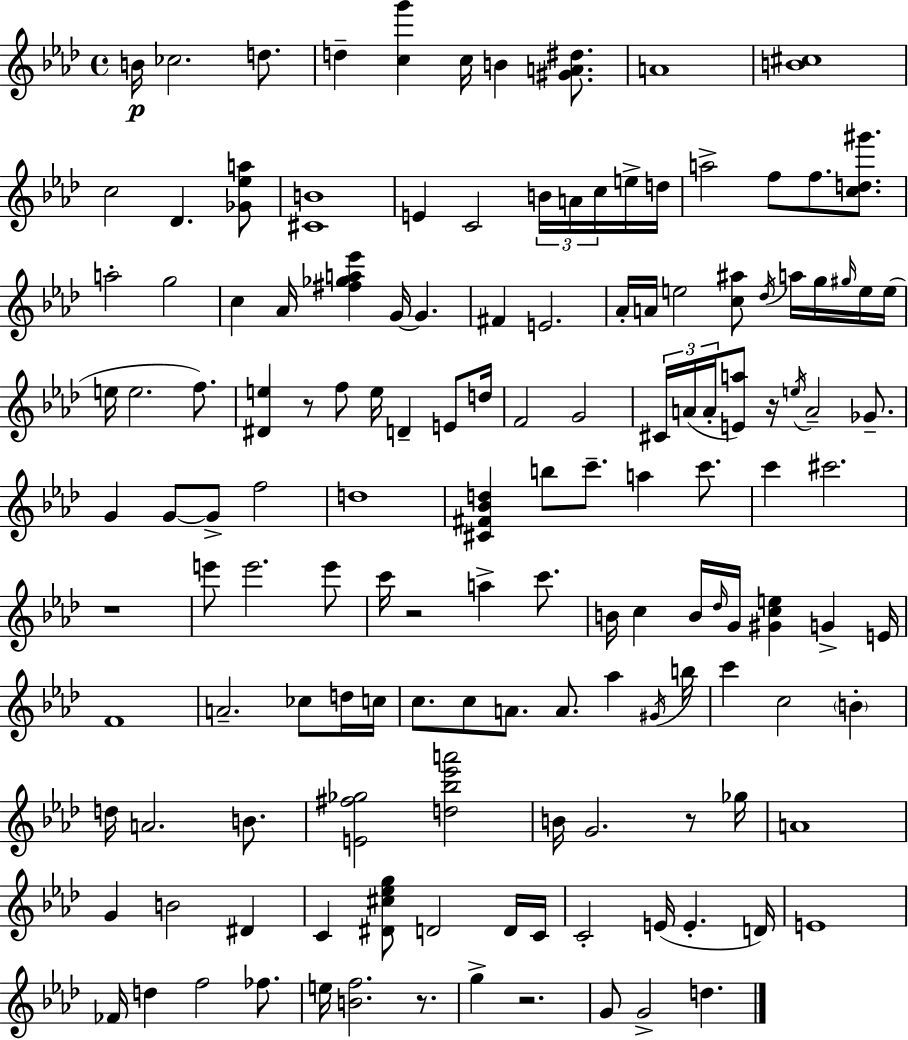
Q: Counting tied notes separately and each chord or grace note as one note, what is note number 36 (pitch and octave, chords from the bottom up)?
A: A4